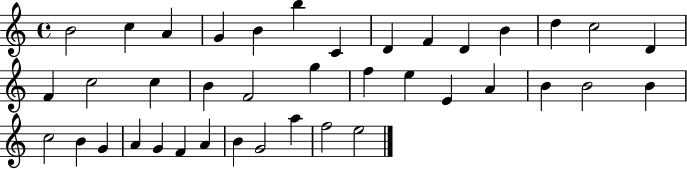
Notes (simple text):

B4/h C5/q A4/q G4/q B4/q B5/q C4/q D4/q F4/q D4/q B4/q D5/q C5/h D4/q F4/q C5/h C5/q B4/q F4/h G5/q F5/q E5/q E4/q A4/q B4/q B4/h B4/q C5/h B4/q G4/q A4/q G4/q F4/q A4/q B4/q G4/h A5/q F5/h E5/h